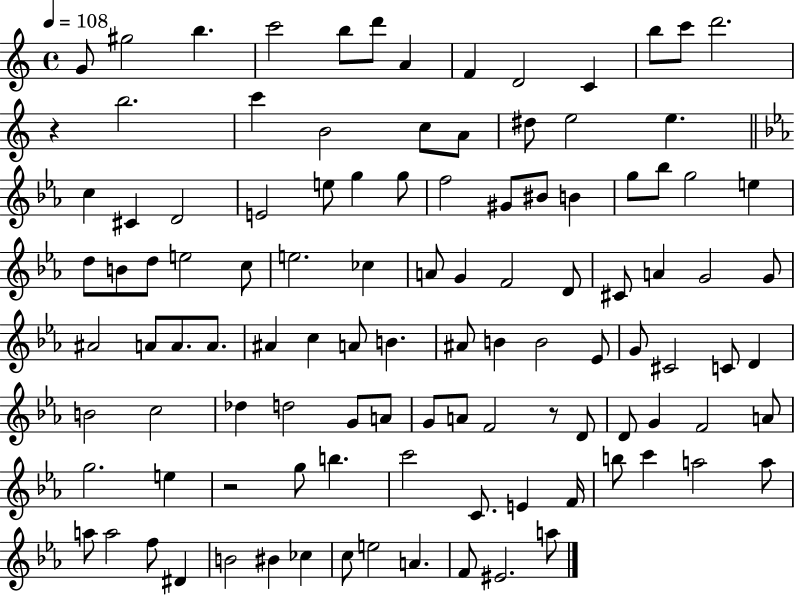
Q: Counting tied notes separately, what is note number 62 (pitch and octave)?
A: B4